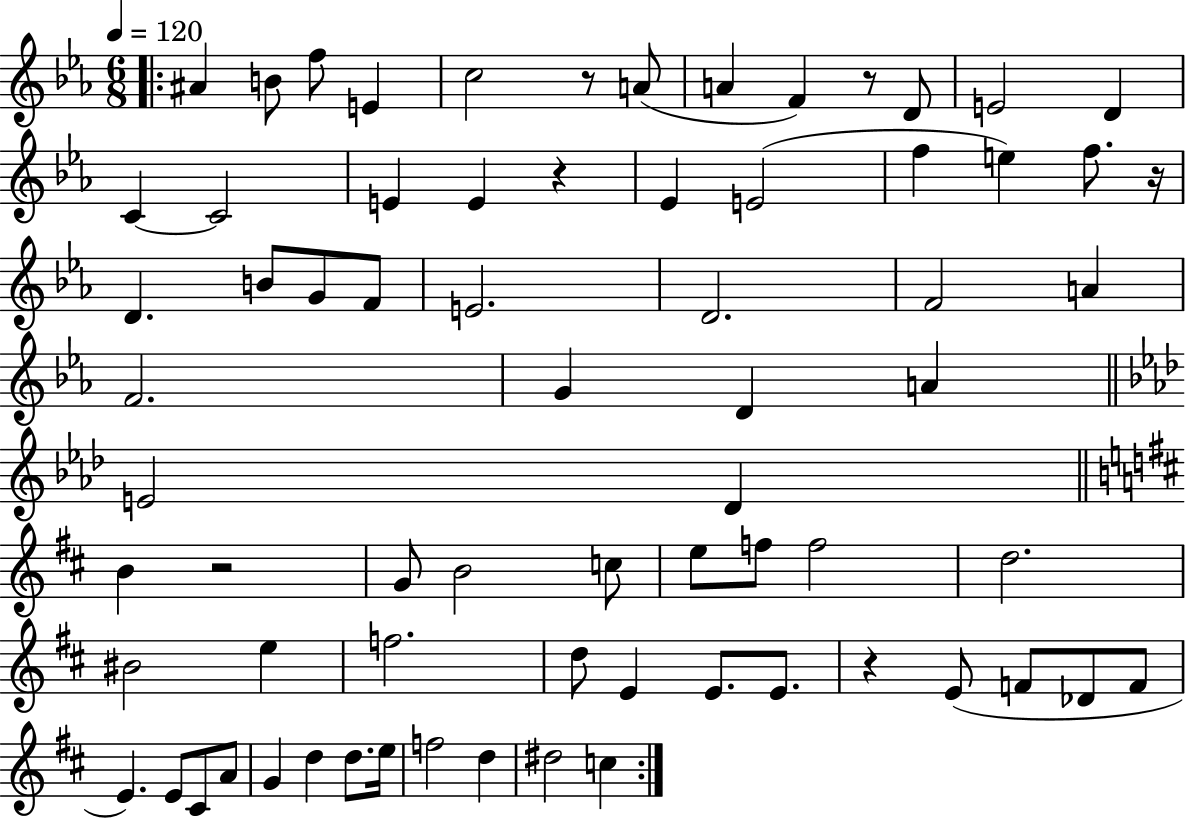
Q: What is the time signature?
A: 6/8